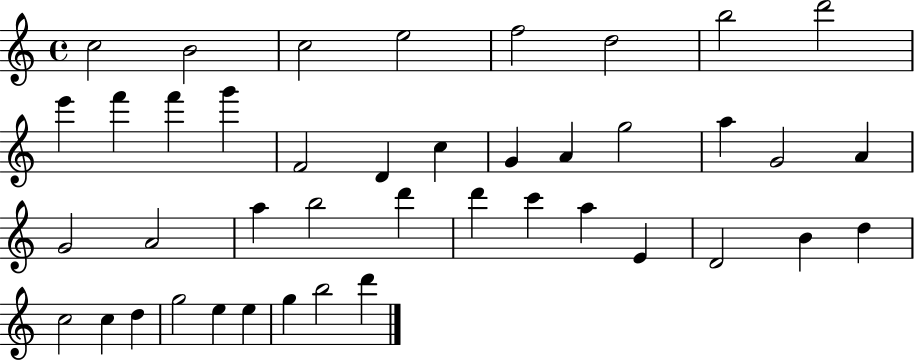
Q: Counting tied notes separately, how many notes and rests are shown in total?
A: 42